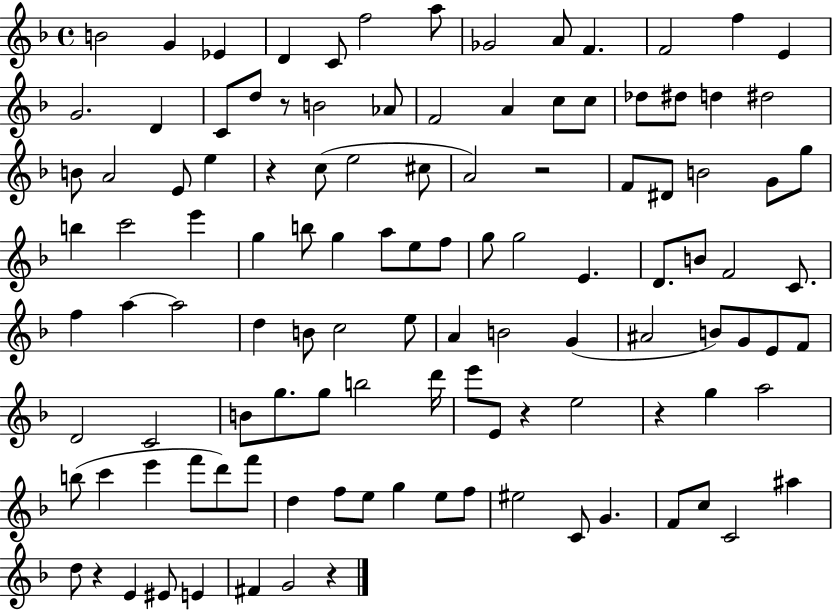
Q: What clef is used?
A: treble